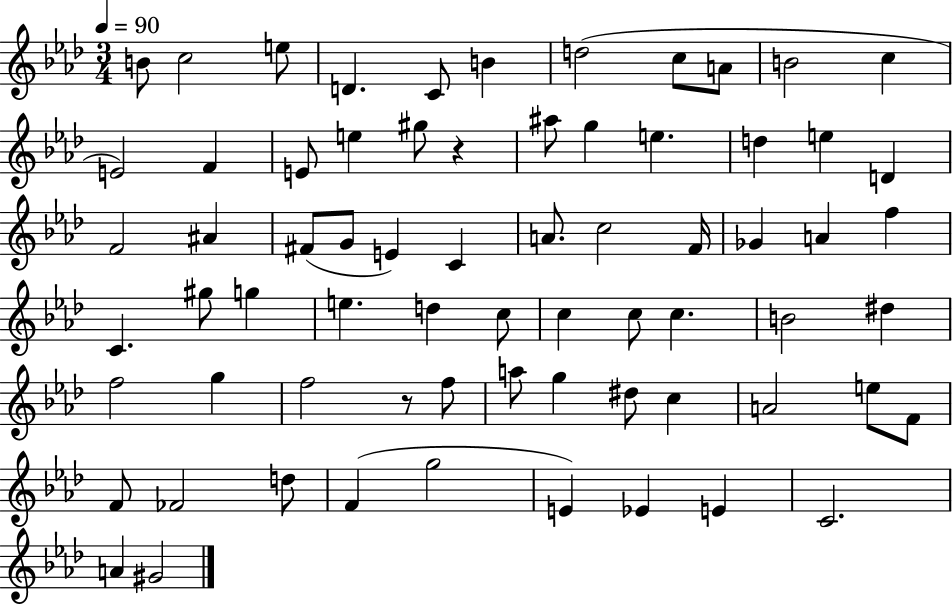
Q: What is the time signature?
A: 3/4